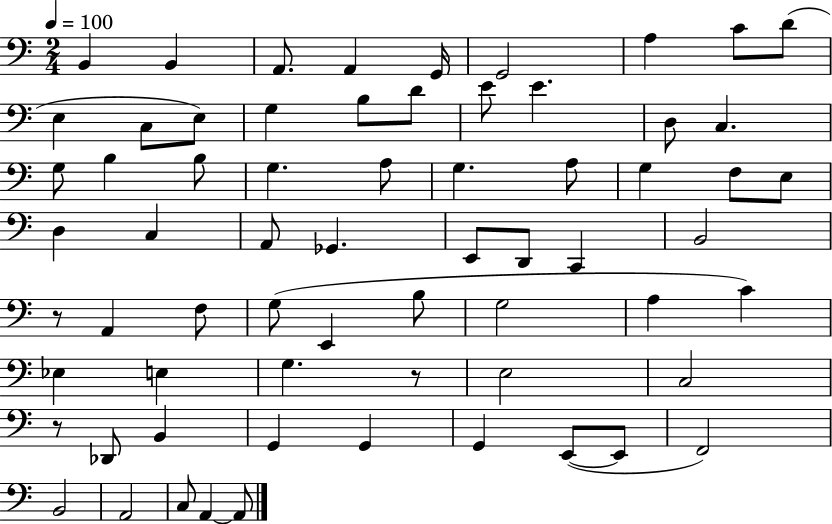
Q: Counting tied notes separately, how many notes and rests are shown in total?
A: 66